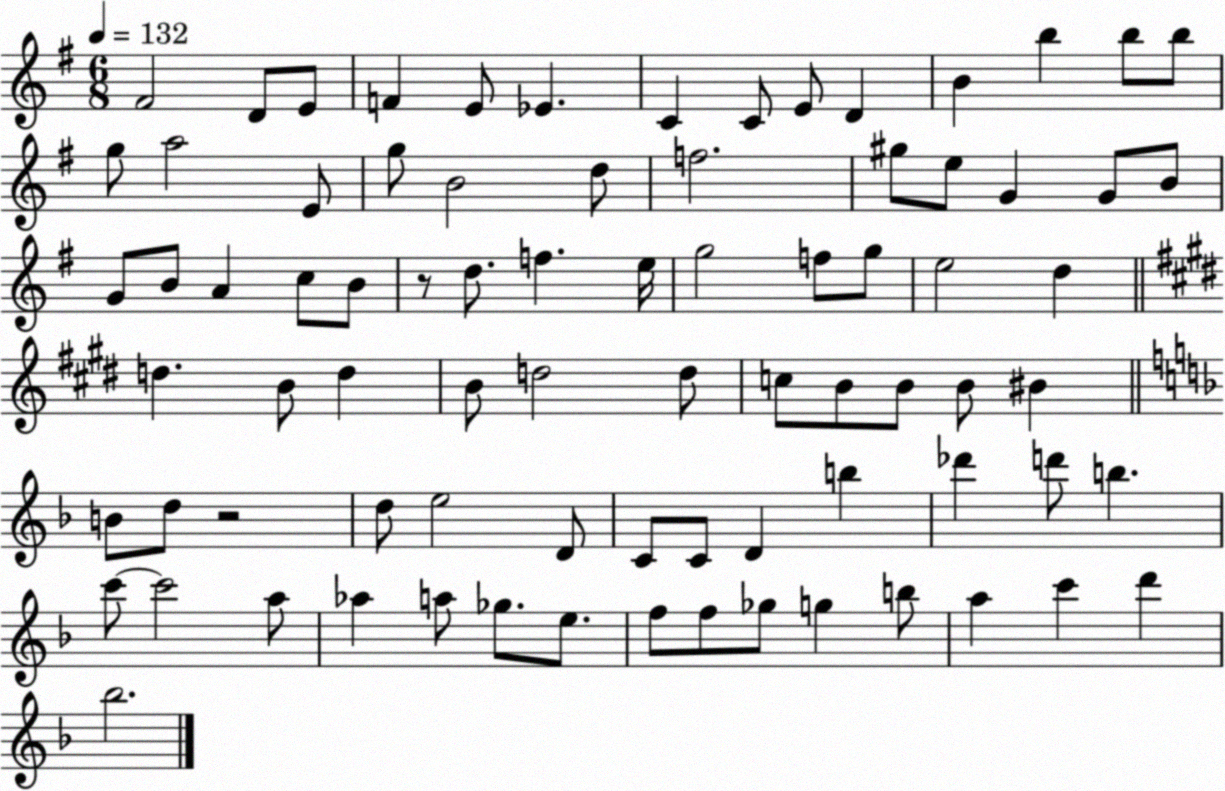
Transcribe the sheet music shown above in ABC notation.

X:1
T:
M:6/8
L:1/8
Q:1/4=132
K:G
F4 D E | =F2 E _E3 | C2 C E D2 | B2 b2 b b |
g a4 E | g B4 d | =f6 | ^g e =G2 =G B |
G B A2 c B | z d3/2 =f3 e/2 | g4 =f g | e4 d2 ||
K:E
=d3 B =d2 | B =d4 =d | =c B B B ^B2 ||
K:F
=B d z4 | d e4 D | C C D2 =b2 | _d'2 =d' =b3 |
c'- c'4 a | _a2 =a _g3/2 e3/2 | f f _g =g2 =b | a2 c'2 d'2 |
b6 |]